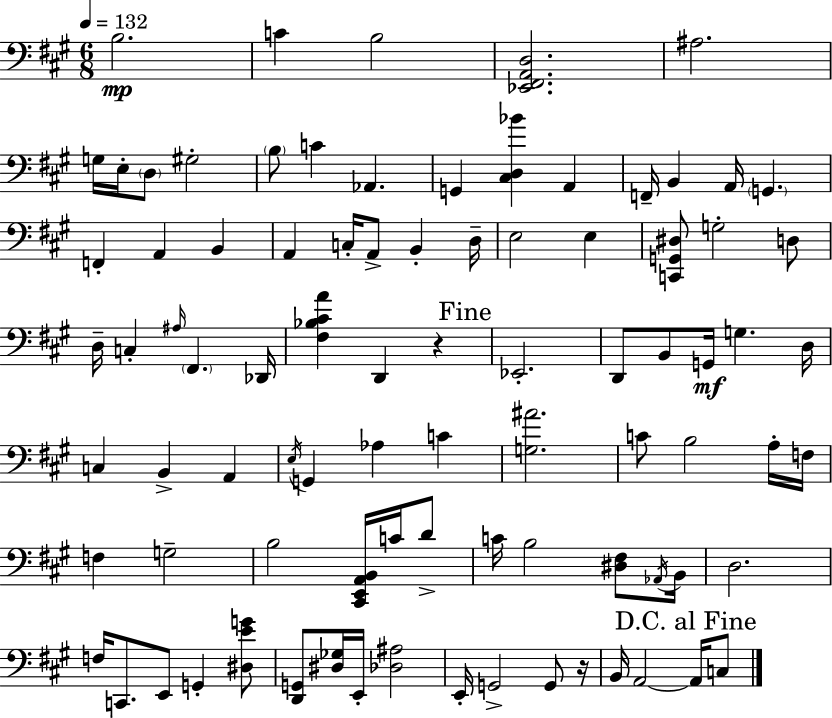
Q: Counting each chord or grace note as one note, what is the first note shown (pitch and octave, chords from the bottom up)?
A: B3